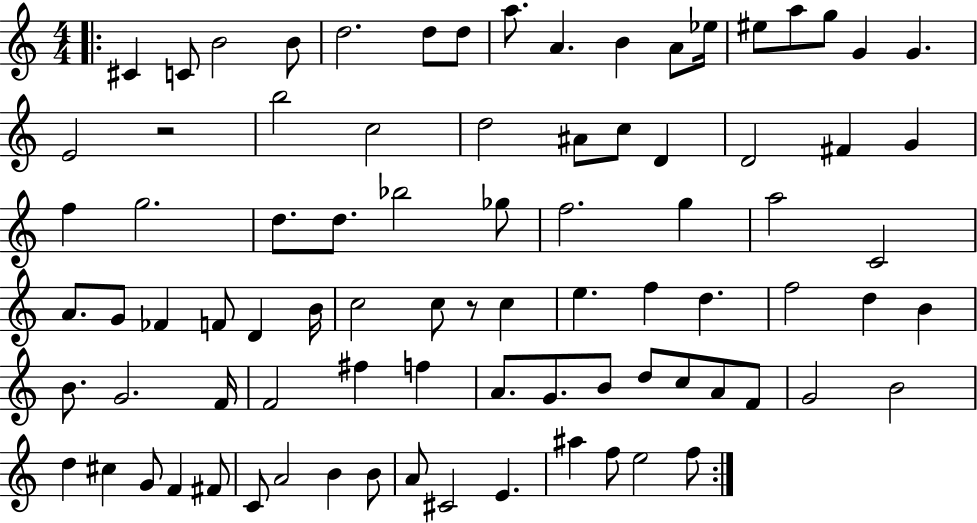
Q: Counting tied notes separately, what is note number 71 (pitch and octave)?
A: F4